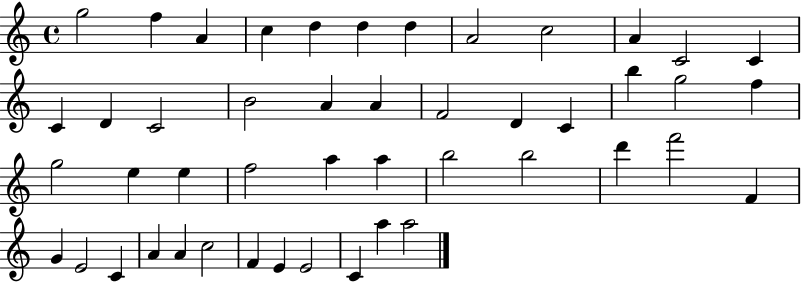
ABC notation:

X:1
T:
M:C
L:1/8
K:C
g4 f2 A2 | c2 d2 d2 d2 | A4 c4 | A2 C4 C2 |
C2 D2 C4 | B4 A2 A2 | F4 D2 C2 | b2 g4 f2 |
g4 e2 e2 | f4 a2 a2 | b4 b4 | d'2 f'4 F2 |
G2 E4 C2 | A2 A2 c4 | F2 E2 E4 | C2 a2 a4 |]